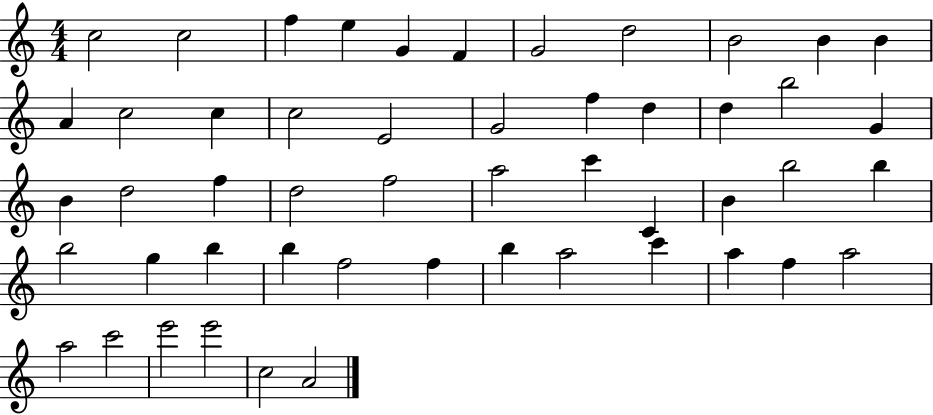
X:1
T:
M:4/4
L:1/8
K:C
c4 c4 | f2 e2 G2 F2 | G4 d4 | B4 B2 B2 |
A2 c4 c2 | c4 E4 | G4 f2 d2 | d2 b4 G2 |
B2 d4 f2 | d4 f4 | a4 c'2 C2 | B2 b4 b2 |
b4 g2 b2 | b2 f4 f2 | b2 a4 c'2 | a2 f2 a4 |
a4 c'4 | e'4 e'4 | c4 A4 |]